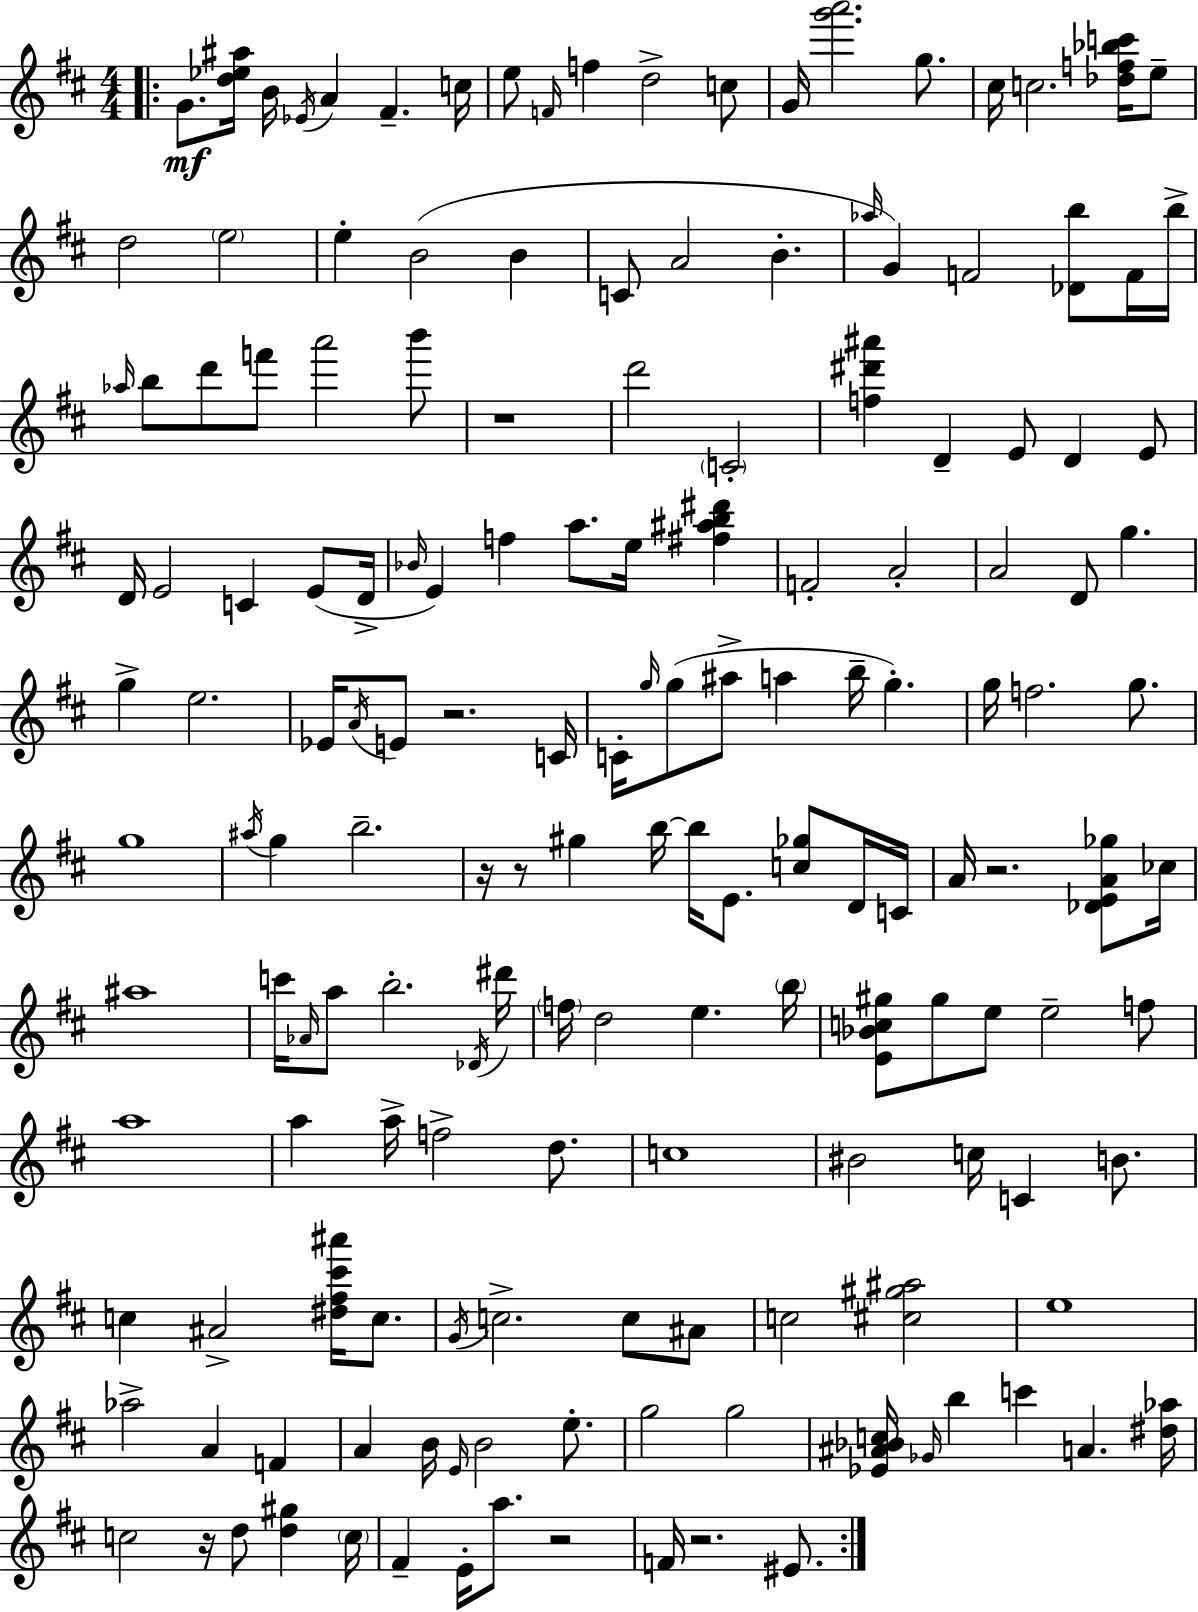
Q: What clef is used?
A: treble